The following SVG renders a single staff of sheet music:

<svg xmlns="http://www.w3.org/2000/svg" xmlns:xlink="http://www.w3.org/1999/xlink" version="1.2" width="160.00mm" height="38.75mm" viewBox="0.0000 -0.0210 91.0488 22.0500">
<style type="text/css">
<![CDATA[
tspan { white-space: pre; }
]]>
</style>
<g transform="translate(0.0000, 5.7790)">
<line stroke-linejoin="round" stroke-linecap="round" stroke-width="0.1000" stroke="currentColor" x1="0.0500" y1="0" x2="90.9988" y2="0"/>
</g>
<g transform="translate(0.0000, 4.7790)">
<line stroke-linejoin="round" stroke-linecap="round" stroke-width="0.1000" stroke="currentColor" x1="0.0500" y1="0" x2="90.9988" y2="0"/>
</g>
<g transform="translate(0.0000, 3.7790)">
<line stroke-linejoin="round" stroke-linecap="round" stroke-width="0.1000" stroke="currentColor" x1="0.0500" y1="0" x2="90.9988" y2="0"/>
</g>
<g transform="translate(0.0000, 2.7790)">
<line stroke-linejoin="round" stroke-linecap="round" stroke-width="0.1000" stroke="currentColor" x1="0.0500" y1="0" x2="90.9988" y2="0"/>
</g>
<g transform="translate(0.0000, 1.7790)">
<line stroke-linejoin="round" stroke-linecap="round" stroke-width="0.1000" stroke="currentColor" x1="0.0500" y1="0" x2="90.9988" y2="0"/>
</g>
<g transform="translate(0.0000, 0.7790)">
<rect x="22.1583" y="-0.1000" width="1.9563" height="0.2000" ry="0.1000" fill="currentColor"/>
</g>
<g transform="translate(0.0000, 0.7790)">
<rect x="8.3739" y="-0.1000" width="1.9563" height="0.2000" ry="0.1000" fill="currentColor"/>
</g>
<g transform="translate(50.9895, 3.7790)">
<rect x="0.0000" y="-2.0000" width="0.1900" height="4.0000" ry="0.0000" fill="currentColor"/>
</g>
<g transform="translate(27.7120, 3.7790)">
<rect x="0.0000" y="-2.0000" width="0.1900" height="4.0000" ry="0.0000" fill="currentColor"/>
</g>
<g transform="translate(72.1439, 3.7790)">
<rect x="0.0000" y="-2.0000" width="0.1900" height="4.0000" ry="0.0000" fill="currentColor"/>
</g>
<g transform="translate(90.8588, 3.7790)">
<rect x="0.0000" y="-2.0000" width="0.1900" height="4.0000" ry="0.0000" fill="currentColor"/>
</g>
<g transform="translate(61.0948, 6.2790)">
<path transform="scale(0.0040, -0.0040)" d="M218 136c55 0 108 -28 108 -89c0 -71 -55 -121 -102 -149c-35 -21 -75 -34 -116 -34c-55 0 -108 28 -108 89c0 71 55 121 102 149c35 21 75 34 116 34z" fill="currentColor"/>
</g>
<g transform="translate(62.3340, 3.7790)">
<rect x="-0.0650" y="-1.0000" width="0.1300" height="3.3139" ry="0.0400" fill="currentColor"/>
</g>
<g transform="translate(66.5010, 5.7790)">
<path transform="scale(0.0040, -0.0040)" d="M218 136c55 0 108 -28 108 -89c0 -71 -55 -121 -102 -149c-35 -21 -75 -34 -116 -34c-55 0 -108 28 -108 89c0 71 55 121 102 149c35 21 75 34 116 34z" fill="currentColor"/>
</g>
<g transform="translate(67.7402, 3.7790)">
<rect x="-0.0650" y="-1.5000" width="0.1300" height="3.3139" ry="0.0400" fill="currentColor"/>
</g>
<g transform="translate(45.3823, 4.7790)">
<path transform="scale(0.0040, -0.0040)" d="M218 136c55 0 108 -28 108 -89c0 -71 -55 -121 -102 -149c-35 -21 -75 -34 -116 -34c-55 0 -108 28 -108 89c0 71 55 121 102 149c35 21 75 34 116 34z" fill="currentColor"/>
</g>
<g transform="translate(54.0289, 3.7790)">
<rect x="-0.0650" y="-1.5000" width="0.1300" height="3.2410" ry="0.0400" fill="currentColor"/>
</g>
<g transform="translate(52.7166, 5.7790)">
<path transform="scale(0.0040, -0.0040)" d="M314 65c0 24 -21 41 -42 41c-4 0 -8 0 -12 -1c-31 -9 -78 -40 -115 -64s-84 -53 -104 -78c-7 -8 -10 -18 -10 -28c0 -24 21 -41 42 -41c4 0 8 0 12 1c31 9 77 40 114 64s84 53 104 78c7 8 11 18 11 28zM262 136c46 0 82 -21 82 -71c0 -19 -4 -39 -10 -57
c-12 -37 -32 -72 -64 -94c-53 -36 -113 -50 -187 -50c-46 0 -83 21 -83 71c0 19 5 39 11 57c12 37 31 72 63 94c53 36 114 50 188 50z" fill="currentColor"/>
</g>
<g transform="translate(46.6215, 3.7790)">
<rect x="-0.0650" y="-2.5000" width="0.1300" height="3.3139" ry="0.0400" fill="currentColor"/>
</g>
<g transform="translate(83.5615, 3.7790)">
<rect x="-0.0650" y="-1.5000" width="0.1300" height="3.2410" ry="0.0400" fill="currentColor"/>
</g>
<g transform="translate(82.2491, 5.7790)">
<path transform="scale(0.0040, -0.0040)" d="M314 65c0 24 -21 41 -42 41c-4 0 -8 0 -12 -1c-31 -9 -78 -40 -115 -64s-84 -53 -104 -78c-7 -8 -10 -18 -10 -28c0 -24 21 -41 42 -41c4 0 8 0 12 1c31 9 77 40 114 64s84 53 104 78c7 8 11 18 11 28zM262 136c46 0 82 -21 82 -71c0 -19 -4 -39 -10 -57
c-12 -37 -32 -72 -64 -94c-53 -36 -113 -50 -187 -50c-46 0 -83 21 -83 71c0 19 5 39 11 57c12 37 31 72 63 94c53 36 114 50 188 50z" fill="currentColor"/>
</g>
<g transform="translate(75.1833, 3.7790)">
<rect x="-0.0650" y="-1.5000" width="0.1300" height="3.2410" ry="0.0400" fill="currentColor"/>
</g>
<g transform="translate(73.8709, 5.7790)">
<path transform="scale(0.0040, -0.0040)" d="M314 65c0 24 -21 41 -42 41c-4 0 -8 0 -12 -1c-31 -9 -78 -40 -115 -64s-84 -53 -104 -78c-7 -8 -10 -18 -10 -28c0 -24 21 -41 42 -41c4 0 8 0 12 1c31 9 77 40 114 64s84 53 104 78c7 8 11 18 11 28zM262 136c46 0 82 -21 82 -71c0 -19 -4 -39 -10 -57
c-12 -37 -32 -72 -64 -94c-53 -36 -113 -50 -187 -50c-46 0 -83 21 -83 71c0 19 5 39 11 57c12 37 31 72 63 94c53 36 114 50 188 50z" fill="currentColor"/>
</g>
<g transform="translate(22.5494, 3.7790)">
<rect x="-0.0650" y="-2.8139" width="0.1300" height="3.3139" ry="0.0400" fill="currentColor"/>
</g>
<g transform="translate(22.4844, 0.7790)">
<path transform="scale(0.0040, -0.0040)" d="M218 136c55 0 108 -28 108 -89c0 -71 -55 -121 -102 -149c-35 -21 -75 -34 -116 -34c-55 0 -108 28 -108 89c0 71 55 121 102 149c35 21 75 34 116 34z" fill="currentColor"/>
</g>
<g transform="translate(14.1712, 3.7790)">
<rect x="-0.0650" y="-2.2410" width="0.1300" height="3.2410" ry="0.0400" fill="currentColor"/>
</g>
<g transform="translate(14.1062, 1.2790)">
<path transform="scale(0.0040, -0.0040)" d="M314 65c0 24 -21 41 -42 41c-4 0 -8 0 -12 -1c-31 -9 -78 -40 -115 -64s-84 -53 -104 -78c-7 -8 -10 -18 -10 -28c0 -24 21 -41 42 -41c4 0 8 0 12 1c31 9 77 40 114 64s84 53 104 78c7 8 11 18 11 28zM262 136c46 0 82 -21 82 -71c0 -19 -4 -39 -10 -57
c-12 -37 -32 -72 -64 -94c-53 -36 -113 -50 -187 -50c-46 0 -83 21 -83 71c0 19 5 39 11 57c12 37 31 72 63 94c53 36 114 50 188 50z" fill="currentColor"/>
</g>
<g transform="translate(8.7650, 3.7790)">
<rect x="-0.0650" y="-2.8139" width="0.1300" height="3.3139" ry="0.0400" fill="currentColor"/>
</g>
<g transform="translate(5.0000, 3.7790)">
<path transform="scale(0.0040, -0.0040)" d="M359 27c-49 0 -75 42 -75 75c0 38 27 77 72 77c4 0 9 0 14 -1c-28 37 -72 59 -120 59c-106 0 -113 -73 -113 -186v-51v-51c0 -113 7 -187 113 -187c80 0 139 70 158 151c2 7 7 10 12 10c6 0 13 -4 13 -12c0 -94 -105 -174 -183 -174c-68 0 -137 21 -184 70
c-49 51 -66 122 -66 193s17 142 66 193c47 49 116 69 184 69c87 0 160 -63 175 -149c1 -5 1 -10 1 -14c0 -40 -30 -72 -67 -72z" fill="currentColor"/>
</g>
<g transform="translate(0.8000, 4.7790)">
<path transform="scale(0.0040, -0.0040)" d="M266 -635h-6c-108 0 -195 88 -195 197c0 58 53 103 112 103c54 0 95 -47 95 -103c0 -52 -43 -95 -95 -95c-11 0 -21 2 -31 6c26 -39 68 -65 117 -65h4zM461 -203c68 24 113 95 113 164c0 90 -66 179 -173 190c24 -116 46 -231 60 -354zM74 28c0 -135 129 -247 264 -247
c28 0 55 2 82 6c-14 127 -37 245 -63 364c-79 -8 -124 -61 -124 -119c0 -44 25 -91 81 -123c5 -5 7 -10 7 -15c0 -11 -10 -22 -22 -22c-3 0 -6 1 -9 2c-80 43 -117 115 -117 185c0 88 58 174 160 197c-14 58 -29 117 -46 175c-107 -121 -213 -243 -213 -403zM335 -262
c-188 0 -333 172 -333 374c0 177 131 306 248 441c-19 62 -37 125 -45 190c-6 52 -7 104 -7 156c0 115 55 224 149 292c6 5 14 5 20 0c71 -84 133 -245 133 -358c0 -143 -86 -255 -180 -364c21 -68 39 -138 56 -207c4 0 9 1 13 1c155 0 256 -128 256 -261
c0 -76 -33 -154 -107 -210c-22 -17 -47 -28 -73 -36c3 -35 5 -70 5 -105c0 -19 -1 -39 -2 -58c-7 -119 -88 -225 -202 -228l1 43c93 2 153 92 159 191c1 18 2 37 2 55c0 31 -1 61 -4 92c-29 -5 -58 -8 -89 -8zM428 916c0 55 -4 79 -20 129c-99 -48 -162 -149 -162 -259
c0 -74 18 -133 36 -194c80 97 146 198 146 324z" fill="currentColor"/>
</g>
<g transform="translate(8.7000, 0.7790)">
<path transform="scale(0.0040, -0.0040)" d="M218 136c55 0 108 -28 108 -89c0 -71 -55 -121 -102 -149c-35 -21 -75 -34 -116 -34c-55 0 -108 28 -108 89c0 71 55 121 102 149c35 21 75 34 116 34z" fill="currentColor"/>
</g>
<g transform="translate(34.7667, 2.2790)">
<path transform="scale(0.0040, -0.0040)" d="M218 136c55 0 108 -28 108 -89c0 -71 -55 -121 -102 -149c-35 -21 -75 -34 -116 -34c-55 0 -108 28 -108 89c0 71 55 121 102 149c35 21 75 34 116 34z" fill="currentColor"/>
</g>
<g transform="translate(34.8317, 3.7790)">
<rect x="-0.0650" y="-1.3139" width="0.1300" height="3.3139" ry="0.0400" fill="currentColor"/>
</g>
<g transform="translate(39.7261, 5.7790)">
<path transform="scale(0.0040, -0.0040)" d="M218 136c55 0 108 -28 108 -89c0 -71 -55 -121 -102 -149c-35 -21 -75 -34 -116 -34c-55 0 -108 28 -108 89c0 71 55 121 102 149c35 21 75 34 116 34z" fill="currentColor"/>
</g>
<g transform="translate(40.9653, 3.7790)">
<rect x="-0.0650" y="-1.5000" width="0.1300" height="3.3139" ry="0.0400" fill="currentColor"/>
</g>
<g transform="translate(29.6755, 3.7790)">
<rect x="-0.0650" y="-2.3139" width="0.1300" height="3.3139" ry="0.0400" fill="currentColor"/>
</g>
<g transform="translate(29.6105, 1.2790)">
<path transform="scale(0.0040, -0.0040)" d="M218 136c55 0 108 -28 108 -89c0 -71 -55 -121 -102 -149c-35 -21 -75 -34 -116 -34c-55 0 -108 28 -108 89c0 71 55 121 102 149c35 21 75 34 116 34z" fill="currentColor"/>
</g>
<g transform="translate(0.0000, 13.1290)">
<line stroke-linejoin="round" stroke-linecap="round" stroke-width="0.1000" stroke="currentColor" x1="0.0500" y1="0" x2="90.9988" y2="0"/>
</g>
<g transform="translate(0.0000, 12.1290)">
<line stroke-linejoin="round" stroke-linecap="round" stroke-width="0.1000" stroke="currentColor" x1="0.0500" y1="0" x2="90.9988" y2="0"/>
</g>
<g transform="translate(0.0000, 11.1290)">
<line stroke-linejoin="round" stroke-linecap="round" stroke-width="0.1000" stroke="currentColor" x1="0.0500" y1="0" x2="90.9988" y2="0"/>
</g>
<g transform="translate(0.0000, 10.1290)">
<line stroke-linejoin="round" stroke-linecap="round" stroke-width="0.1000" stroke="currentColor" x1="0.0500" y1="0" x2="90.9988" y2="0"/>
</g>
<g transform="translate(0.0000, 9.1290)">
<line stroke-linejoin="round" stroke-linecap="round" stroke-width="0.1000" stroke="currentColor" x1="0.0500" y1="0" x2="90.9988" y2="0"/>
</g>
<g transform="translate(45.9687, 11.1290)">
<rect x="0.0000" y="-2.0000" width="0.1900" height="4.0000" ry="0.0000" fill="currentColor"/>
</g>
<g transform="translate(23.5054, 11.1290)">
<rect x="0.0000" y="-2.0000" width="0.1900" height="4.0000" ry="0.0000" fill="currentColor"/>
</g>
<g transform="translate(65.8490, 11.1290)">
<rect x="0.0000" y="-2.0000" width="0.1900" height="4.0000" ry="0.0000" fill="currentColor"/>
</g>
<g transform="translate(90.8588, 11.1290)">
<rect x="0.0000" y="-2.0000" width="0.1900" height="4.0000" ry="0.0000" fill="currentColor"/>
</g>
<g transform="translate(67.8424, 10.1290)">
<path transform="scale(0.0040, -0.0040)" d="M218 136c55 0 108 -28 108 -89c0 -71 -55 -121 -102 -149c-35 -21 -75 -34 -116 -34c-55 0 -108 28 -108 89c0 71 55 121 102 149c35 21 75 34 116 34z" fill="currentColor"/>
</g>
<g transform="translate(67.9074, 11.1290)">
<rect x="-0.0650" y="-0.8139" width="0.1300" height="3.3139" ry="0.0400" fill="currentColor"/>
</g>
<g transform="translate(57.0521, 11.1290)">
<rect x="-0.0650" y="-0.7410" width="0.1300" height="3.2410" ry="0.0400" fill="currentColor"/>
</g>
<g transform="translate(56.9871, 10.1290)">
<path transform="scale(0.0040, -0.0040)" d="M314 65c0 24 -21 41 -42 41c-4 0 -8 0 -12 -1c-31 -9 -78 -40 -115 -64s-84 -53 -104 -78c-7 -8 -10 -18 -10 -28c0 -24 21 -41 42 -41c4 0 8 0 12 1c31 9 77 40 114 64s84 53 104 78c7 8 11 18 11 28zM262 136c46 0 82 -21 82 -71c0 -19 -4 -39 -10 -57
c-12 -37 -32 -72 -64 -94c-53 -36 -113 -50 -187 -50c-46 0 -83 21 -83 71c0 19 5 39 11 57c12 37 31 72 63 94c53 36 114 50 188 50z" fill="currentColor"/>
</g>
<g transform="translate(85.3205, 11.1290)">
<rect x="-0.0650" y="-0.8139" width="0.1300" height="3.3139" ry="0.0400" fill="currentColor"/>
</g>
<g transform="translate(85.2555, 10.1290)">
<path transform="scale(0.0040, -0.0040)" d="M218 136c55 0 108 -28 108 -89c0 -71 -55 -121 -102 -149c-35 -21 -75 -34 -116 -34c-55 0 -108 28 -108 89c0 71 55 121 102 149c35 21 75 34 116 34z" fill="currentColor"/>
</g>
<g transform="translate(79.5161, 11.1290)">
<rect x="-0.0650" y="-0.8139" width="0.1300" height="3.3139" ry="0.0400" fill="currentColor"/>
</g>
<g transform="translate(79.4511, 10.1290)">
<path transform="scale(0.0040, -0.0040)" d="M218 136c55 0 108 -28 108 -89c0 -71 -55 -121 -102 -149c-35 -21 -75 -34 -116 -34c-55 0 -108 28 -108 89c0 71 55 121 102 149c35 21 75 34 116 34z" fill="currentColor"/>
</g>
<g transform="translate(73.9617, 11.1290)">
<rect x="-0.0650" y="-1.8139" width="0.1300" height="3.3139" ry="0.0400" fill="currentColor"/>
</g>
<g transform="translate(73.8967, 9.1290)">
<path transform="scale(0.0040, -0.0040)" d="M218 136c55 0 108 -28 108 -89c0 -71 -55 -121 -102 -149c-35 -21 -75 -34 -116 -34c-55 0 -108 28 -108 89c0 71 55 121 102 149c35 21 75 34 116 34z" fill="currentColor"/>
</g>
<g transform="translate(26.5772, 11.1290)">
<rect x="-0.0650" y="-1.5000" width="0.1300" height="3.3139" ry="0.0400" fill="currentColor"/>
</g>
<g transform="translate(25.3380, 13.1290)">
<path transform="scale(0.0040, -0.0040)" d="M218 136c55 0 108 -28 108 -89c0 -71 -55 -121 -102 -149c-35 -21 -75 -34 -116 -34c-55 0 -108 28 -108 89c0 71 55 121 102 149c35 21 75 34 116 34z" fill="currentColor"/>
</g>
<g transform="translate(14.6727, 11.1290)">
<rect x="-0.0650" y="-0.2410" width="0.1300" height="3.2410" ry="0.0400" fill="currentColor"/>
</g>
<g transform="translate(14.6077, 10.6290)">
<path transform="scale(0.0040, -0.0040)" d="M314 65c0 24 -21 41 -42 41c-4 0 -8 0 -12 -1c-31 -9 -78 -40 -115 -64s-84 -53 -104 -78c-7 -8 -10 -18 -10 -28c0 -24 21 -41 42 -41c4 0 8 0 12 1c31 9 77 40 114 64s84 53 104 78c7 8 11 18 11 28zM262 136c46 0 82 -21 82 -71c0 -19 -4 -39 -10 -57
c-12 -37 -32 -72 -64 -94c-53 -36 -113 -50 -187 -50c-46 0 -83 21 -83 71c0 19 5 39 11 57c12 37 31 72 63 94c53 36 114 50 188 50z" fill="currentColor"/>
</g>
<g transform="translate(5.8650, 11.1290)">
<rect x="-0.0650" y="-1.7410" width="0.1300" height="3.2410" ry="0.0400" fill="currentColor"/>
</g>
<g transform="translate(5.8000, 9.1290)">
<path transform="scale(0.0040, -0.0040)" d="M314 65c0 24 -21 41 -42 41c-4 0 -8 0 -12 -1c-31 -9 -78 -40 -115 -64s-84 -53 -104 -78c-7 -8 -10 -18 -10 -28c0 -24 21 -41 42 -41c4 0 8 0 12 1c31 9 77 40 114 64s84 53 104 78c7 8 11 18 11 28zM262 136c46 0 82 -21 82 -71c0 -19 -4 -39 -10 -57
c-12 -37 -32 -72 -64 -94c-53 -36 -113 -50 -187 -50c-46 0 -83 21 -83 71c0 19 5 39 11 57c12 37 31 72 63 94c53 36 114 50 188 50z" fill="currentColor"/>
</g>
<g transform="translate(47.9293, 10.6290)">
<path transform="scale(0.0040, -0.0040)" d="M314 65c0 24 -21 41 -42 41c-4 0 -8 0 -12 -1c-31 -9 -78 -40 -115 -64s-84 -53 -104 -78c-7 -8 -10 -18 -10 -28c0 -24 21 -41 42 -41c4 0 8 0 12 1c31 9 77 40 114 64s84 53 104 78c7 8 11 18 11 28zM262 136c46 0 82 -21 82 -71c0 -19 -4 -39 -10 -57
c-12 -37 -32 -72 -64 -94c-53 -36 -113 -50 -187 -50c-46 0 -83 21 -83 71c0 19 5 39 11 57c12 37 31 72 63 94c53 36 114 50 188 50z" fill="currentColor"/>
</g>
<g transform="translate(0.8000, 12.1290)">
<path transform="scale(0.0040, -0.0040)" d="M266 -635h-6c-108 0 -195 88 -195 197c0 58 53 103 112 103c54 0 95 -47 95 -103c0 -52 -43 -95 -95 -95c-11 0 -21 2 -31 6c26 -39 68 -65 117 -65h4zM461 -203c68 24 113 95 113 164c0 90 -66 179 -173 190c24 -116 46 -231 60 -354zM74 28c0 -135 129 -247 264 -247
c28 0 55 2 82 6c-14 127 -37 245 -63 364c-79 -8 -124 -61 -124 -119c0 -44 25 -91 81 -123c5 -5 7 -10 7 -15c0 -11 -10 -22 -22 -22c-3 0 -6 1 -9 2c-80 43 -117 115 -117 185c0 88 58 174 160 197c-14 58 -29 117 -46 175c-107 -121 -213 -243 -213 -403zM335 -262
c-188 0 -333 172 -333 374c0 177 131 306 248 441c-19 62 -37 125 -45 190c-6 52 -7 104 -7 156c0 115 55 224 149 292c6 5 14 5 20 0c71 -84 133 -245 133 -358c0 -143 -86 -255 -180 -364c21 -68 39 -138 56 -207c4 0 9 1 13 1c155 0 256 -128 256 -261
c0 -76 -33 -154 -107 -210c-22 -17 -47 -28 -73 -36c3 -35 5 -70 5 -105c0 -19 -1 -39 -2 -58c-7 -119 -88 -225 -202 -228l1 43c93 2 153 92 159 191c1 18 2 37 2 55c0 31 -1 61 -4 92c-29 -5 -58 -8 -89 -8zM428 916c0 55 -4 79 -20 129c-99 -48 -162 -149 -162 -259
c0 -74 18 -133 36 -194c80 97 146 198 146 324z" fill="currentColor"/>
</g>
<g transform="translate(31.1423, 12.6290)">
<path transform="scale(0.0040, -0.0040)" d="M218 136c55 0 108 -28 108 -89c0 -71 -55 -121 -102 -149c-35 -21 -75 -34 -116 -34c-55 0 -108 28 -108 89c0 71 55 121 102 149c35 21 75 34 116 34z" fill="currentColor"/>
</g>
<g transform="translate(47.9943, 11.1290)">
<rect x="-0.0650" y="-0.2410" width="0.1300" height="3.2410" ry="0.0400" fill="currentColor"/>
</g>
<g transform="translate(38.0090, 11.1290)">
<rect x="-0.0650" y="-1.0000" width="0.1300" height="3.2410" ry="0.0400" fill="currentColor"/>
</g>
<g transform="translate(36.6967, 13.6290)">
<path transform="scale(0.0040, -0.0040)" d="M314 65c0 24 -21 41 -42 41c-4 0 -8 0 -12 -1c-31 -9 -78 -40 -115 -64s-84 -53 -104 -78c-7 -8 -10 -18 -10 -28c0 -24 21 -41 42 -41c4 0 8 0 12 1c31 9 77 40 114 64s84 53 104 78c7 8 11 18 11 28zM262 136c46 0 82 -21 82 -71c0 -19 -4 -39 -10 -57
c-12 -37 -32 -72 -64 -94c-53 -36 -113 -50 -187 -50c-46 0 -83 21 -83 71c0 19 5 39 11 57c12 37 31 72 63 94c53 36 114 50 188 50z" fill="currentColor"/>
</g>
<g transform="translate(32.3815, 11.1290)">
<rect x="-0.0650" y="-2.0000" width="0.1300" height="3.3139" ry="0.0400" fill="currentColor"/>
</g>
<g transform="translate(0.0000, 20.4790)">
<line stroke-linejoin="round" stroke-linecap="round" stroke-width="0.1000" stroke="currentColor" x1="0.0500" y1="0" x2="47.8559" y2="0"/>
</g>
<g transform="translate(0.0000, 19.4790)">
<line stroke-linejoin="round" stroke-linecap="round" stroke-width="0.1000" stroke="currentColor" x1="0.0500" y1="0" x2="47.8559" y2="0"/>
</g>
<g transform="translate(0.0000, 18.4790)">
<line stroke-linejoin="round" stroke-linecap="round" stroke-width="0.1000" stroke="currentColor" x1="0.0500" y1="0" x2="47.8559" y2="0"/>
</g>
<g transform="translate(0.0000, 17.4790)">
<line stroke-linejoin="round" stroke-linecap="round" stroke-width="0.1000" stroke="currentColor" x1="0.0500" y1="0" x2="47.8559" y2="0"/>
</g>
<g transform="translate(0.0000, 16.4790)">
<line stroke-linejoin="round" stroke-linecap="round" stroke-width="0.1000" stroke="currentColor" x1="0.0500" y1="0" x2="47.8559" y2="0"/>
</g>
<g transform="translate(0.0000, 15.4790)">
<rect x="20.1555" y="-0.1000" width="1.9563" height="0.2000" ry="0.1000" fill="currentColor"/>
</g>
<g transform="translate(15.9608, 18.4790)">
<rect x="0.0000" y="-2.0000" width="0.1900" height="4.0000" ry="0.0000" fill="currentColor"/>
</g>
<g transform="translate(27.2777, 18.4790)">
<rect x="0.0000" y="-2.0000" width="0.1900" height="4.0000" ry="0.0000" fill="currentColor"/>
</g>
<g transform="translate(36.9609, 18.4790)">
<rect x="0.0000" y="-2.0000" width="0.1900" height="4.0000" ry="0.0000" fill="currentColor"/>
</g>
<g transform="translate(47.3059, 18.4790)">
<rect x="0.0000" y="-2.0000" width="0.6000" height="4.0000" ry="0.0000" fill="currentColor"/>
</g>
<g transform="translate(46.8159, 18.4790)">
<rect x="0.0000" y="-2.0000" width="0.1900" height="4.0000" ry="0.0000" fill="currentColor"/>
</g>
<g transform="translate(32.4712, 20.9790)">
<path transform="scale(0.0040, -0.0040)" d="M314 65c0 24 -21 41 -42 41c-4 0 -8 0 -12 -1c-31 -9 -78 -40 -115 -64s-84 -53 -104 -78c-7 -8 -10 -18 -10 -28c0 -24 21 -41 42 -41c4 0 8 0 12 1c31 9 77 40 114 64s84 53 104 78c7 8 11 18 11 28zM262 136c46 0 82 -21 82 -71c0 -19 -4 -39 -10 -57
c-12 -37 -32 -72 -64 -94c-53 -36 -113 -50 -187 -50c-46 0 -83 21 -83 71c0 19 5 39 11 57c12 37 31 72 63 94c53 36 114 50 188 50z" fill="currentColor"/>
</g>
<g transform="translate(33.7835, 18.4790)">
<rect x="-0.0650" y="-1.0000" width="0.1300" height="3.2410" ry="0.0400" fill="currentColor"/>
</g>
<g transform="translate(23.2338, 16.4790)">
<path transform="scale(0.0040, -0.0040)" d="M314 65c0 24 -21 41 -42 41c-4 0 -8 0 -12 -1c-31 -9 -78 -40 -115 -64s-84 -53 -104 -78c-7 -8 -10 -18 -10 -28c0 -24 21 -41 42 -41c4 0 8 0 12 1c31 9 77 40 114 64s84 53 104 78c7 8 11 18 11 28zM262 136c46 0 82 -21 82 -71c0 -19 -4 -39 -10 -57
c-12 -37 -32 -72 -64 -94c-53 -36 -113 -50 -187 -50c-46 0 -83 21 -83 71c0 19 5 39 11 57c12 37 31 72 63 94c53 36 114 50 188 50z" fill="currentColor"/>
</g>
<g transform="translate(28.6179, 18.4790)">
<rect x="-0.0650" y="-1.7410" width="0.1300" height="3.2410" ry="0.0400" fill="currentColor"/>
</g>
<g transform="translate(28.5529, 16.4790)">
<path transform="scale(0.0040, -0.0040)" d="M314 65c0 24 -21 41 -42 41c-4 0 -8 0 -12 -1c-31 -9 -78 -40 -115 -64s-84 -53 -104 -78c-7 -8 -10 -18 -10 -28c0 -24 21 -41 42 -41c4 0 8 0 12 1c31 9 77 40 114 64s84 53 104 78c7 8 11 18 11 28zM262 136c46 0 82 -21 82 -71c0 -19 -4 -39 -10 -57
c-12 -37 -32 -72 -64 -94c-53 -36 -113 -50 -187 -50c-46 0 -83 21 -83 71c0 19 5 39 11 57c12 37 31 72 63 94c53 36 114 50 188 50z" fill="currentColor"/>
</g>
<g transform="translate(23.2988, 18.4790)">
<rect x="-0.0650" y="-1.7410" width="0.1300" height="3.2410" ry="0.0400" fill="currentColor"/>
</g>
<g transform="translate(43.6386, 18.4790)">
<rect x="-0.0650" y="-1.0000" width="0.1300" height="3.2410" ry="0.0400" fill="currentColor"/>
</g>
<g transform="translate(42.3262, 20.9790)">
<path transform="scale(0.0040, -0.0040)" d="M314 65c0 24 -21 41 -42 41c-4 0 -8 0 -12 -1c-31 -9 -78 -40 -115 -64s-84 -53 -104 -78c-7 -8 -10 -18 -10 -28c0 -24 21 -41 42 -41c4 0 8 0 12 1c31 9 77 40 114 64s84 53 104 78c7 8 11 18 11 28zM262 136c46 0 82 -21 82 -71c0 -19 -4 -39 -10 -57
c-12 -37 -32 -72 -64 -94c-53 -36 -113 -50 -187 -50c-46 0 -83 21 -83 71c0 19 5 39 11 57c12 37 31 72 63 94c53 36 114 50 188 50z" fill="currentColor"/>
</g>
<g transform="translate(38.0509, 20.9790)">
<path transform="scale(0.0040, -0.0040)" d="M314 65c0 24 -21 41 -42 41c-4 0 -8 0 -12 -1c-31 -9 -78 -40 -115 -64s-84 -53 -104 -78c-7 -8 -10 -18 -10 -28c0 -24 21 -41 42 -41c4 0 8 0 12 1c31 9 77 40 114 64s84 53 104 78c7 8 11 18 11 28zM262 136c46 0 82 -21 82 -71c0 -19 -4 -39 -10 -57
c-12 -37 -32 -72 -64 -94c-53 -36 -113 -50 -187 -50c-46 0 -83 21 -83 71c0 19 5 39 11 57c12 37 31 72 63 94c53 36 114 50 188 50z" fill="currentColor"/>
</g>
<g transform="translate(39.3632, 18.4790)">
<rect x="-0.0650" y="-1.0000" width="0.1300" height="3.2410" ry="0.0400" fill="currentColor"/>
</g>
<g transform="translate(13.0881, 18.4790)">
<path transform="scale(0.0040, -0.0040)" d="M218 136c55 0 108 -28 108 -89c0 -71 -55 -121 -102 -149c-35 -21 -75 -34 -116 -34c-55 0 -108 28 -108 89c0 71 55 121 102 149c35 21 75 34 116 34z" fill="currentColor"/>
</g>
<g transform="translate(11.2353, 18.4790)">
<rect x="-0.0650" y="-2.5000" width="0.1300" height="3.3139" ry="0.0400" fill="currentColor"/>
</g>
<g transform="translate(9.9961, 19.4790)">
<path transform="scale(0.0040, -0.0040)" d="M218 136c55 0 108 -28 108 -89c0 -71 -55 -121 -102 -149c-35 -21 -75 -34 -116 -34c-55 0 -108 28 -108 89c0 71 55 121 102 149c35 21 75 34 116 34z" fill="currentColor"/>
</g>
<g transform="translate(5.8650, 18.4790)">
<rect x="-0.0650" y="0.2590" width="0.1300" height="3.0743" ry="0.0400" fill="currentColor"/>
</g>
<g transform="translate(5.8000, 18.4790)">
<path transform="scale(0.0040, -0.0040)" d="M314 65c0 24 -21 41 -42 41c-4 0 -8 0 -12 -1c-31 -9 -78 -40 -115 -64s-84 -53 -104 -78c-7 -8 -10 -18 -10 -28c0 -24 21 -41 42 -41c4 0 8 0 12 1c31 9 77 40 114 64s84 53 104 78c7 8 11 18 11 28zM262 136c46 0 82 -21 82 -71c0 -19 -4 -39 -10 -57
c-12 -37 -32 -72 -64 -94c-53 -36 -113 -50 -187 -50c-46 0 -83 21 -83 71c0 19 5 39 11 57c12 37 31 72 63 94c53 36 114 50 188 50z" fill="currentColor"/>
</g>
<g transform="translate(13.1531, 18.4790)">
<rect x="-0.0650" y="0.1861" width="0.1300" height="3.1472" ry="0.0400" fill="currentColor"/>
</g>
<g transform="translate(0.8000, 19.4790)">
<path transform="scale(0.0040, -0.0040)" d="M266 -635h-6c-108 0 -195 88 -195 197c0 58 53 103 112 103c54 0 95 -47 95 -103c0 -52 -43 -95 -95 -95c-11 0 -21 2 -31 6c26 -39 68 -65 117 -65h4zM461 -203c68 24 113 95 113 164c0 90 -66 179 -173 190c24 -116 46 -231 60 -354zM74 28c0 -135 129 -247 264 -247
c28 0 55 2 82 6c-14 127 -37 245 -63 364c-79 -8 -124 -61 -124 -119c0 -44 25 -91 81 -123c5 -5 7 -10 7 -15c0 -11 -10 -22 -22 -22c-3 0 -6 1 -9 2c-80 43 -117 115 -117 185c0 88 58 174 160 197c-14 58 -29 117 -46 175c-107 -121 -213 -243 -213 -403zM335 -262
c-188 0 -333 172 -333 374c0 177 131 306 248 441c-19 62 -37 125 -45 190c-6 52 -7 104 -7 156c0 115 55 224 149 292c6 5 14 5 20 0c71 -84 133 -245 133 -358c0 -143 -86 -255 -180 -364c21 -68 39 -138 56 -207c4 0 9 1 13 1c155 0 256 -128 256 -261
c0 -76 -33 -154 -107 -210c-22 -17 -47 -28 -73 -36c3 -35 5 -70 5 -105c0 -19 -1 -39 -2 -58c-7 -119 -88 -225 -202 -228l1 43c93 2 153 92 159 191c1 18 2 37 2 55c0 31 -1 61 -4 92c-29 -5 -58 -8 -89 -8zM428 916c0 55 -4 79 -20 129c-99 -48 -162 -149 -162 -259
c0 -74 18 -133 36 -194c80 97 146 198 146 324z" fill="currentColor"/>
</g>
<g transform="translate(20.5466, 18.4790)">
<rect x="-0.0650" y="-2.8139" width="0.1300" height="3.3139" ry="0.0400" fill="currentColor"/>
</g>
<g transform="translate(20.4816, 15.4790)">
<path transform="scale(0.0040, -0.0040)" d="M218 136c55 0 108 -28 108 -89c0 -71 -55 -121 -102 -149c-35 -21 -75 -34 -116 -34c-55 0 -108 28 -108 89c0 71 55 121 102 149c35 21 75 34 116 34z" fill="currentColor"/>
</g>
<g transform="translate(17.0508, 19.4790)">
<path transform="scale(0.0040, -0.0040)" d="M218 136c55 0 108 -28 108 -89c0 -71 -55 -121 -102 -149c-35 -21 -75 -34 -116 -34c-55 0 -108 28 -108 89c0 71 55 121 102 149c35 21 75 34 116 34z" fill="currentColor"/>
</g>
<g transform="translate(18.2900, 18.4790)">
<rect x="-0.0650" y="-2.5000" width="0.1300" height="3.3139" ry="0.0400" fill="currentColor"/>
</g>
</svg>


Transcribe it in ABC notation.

X:1
T:
M:C
L:1/8
K:C
a2 g4 a2 | g2 e2 E2 G2 | E4 D2 E2 | E4 E4 |
f4 c4 | E2 F2 D4 | c4 d4 | d2 f2 d2 d2 |
B4 G2 B2 | G2 a2 f4 | f4 D4 | D4 D4 |]